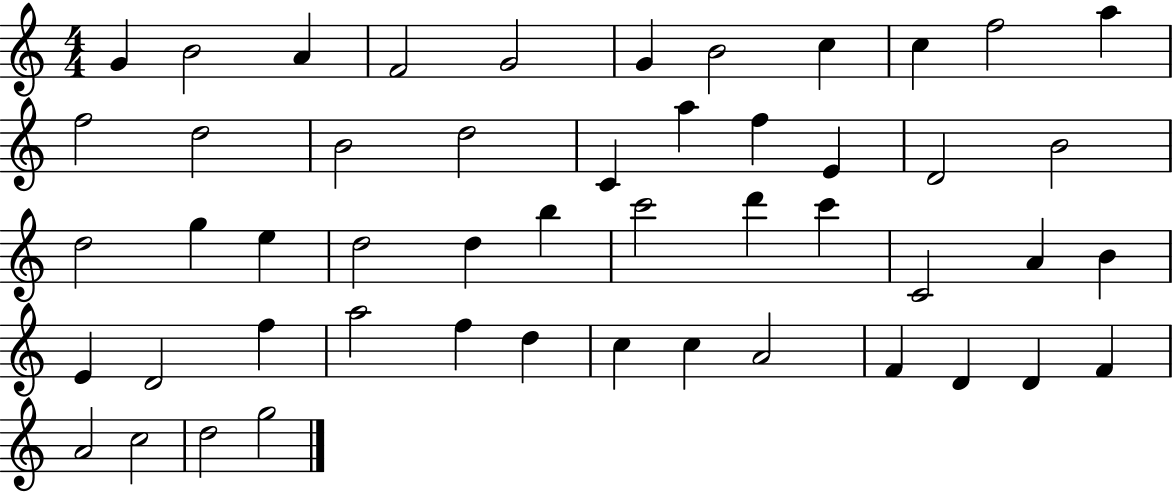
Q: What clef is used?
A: treble